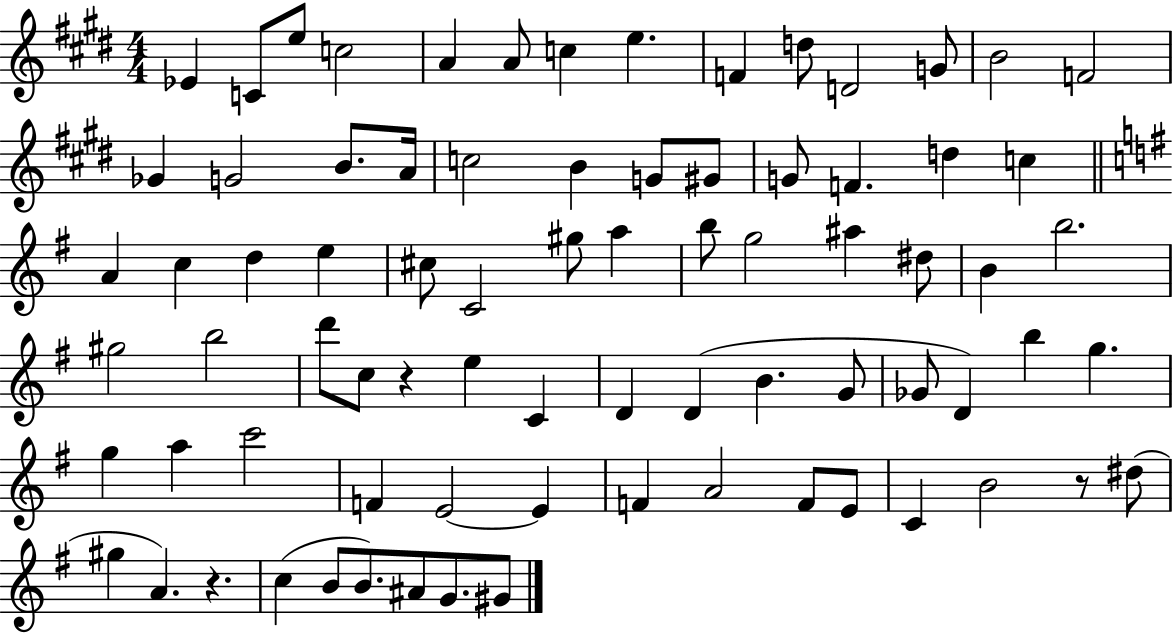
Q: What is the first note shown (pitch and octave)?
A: Eb4